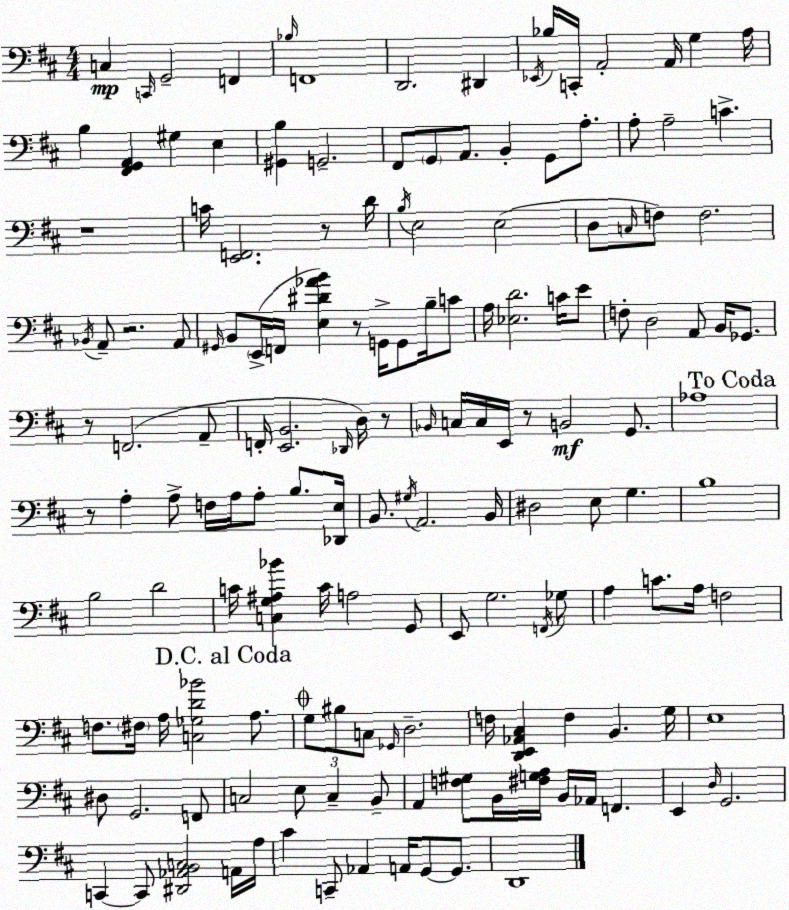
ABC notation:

X:1
T:
M:4/4
L:1/8
K:D clef=bass
!mp!=C,2 {=C,,/2} !tenuto!G,,4 =F,,2 | {_B,/2} =F,,8 | D,,6 ^D,,2 | {/_E,,/2} _B,/2 .=C,,/2 .A,,4 A,,/2 G,2 A,/2 |
B,2 [F,,G,,A,,]2 ^G,2 E,2 | [^G,,B,]2 !tenuto!=G,,6 | F,, G,, A,,3/2 .B,,2 G,, .A,3/2 | .A, !tenuto!A,4 !accent!=C3 |
z8 | =C/2 [E,,=F,,]6 z D/2 | {/B,/2} E,4 (E,4 | D, {=C,/2} =F,) =F,6 |
{/_B,,/2} !tenuto!A,, z6 A,, | {^G,,/2} B,, (!accent!E,,/2 =F,,/2 [E,^D_AB]2) z !accent!=G,,/2 =G,, !tenuto!B,/2 =C | A,/2 [_E,D]6 =C/2 =E | .=F, D,4 A,, B,,/2 _G,,3/2 |
z (=F,,6 !tenuto!A,, | .=F,,/2 [E,,B,,]6 {_D,,/2} =D,/2) z | {_B,,/2} =C,/2 =C,/2 E,,/2 z !mf!=B,,4 G,,3/2 | _A,8 "^To Coda"|
z .A,2 !accent!A, =F,/2 A,/2 .A, B,3/2 [_D,,E,]/2 | B,,3/2 {/^G,/2} A,,6 B,,/2 | ^D,4 E, G,3 | B,8 |
B,4 D4 | =C/2 [=C,G,^A,_B]2 =C/2 =A,4 G,, | E,, G,6 {/=F,,/2} _G, | A,2 =C3/2 A,/2 =F,4 |
=F,3/2 ^F,/2 A,/2 [=C,_G,D_B]4 A,3/2 "^D.C. al Coda"| (3!coda!G, ^B, =C, {_G,,/2} !tenuto!D,6 | =F,/2 [D,,E,,_A,,C,]2 =F,2 B,,3 G,/2 | E,8 |
^D, G,,6 =F,, | =C,4 E, !tenuto!=C,2 !tenuto!B,, | A,,2 [=F,^G,] B,,/2 [^F,=G,A,]/2 B,,/2 _A,,/2 =F,,3 | E,,2 {D,/2} G,,6 |
=C,,2- =C,, [^D,,_A,,B,,=C,]4 =A,,/2 =A,/2 | C2 !tenuto!=C,, _A,,2 =A,,/2 G,,- G,,3/2 | D,,8 |]